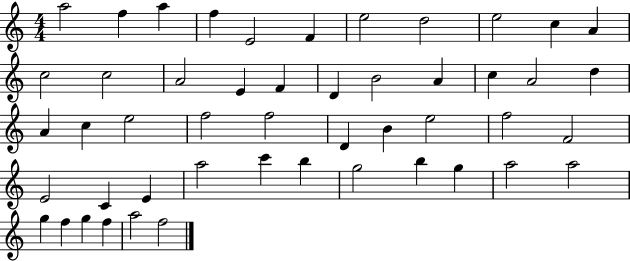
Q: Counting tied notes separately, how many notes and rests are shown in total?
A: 49